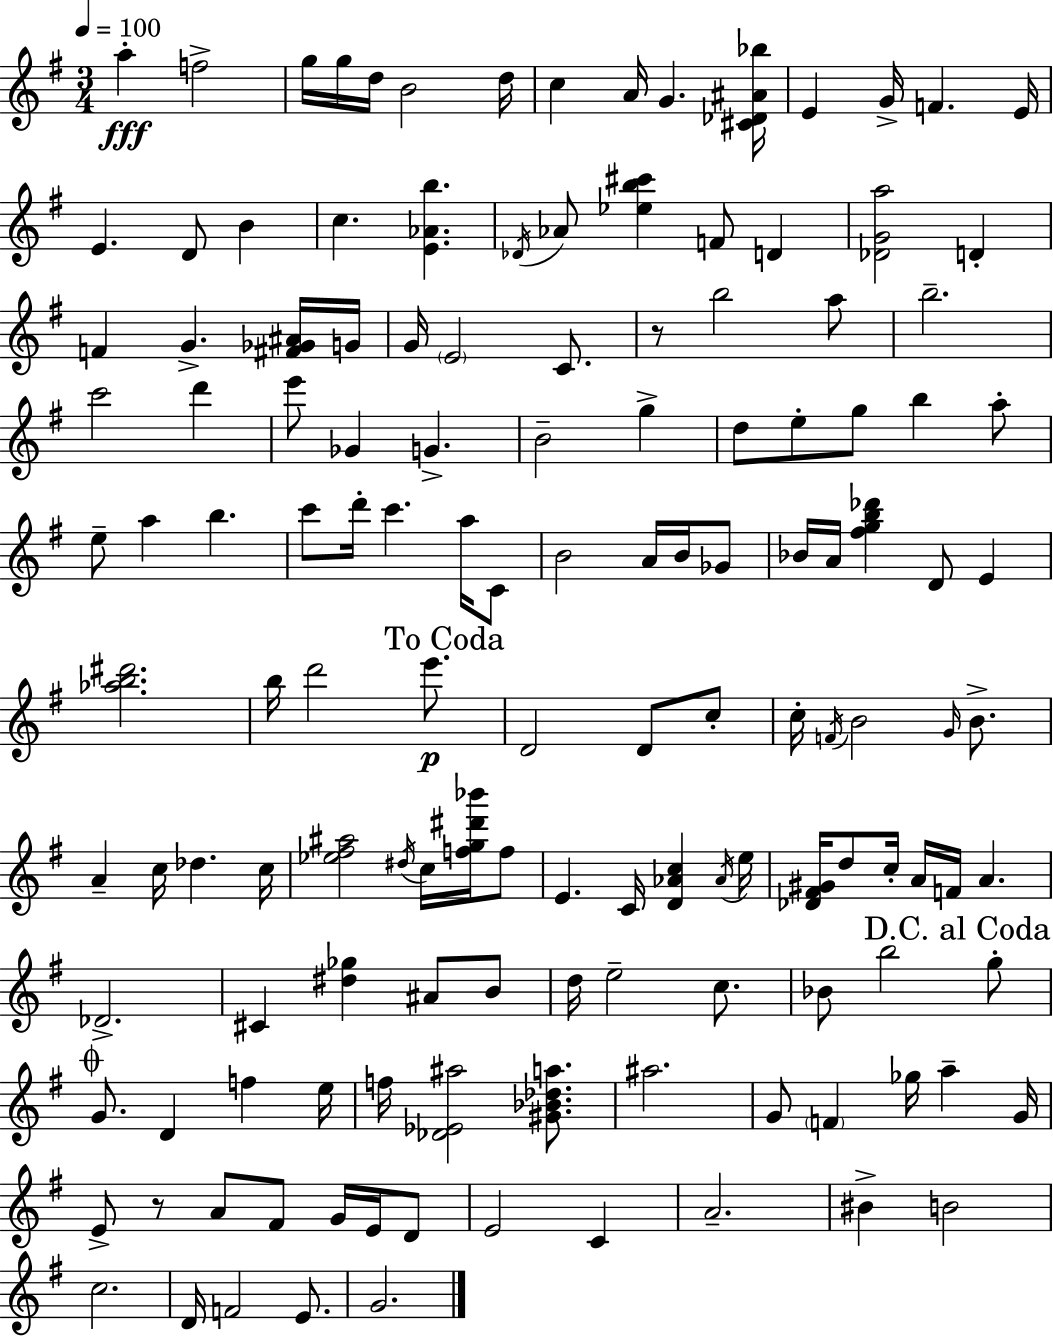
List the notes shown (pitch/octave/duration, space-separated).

A5/q F5/h G5/s G5/s D5/s B4/h D5/s C5/q A4/s G4/q. [C#4,Db4,A#4,Bb5]/s E4/q G4/s F4/q. E4/s E4/q. D4/e B4/q C5/q. [E4,Ab4,B5]/q. {Db4/s} Ab4/e [Eb5,B5,C#6]/q F4/e D4/q [Db4,G4,A5]/h D4/q F4/q G4/q. [F#4,Gb4,A#4]/s G4/s G4/s E4/h C4/e. R/e B5/h A5/e B5/h. C6/h D6/q E6/e Gb4/q G4/q. B4/h G5/q D5/e E5/e G5/e B5/q A5/e E5/e A5/q B5/q. C6/e D6/s C6/q. A5/s C4/e B4/h A4/s B4/s Gb4/e Bb4/s A4/s [F#5,G5,B5,Db6]/q D4/e E4/q [Ab5,B5,D#6]/h. B5/s D6/h E6/e. D4/h D4/e C5/e C5/s {F4/s} B4/h {G4/s} B4/e. A4/q C5/s Db5/q. C5/s [Eb5,F#5,A#5]/h {D#5/s} C5/s [F5,G5,D#6,Bb6]/s F5/e E4/q. C4/s [D4,Ab4,C5]/q {Ab4/s} E5/s [Db4,F#4,G#4]/s D5/e C5/s A4/s F4/s A4/q. Db4/h. C#4/q [D#5,Gb5]/q A#4/e B4/e D5/s E5/h C5/e. Bb4/e B5/h G5/e G4/e. D4/q F5/q E5/s F5/s [Db4,Eb4,A#5]/h [G#4,Bb4,Db5,A5]/e. A#5/h. G4/e F4/q Gb5/s A5/q G4/s E4/e R/e A4/e F#4/e G4/s E4/s D4/e E4/h C4/q A4/h. B#4/q B4/h C5/h. D4/s F4/h E4/e. G4/h.